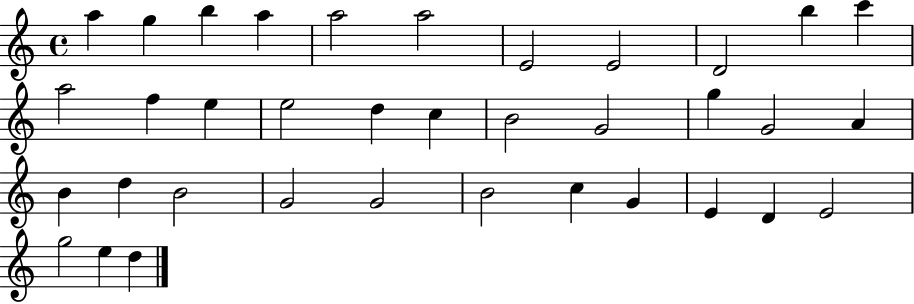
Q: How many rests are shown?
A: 0